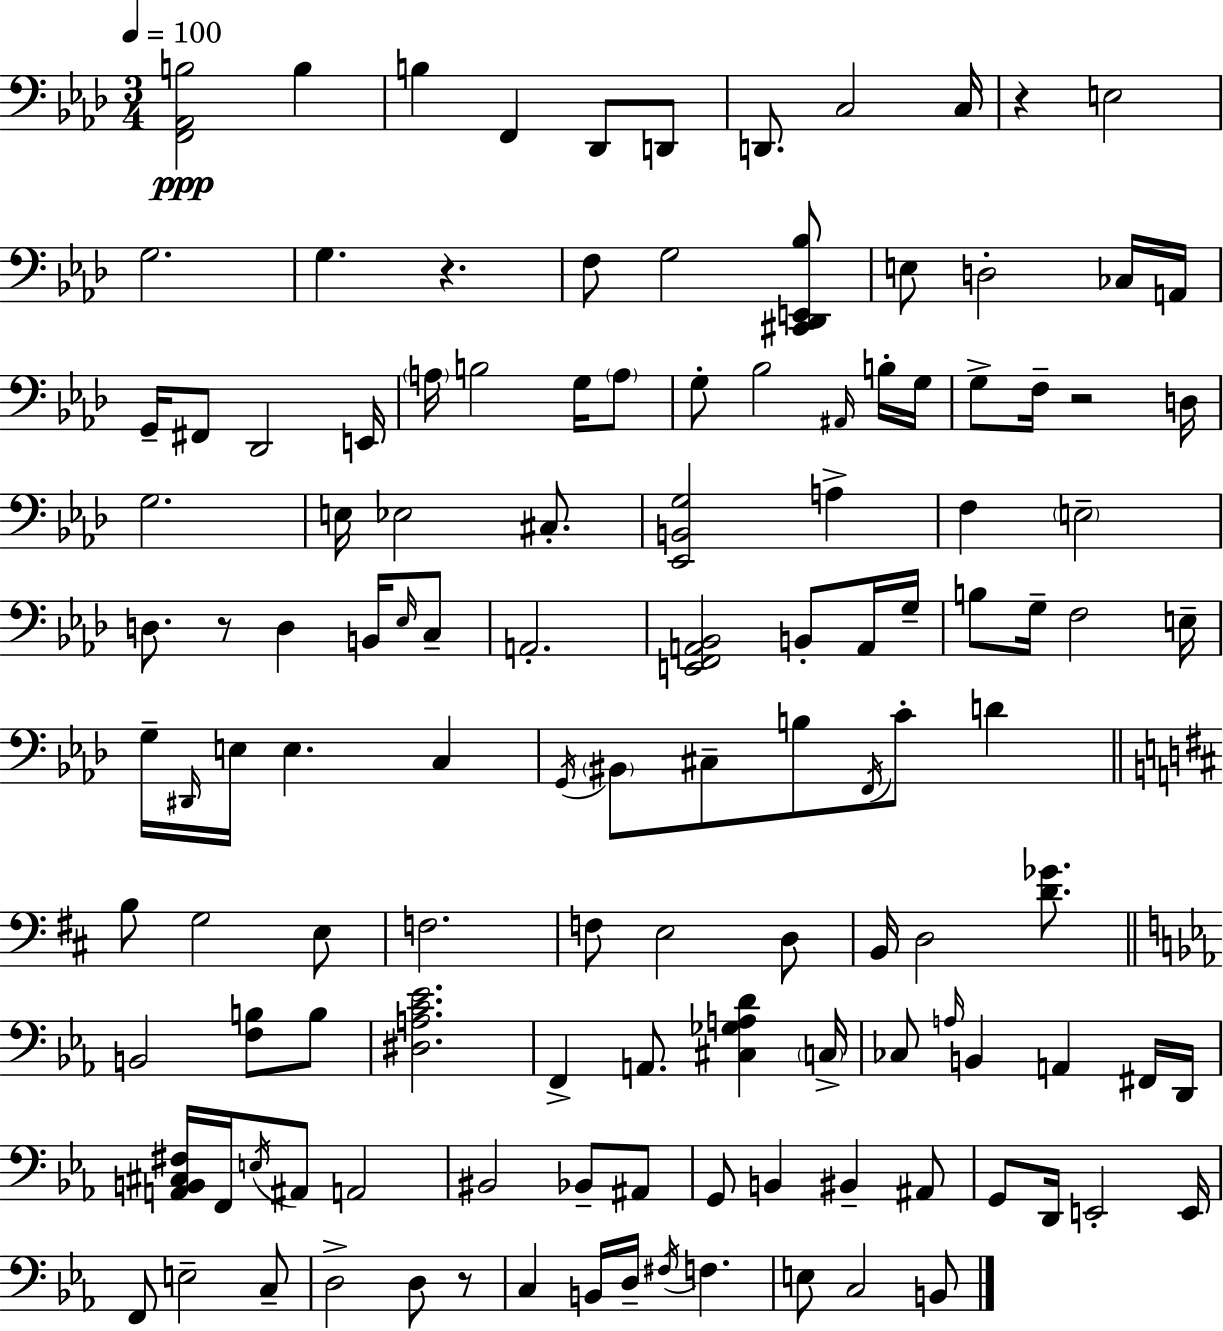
[F2,Ab2,B3]/h B3/q B3/q F2/q Db2/e D2/e D2/e. C3/h C3/s R/q E3/h G3/h. G3/q. R/q. F3/e G3/h [C#2,Db2,E2,Bb3]/e E3/e D3/h Cb3/s A2/s G2/s F#2/e Db2/h E2/s A3/s B3/h G3/s A3/e G3/e Bb3/h {A#2/s} B3/s G3/s G3/e F3/s R/h D3/s G3/h. E3/s Eb3/h C#3/e. [Eb2,B2,G3]/h A3/q F3/q E3/h D3/e. R/e D3/q B2/s {Eb3/s} C3/e A2/h. [E2,F2,A2,Bb2]/h B2/e A2/s G3/s B3/e G3/s F3/h E3/s G3/s {D#2/s} E3/s E3/q. C3/q {G2/s} B#2/e C#3/e B3/e {F2/s} C4/e D4/q B3/e G3/h E3/e F3/h. F3/e E3/h D3/e B2/s D3/h [D4,Gb4]/e. B2/h [F3,B3]/e B3/e [D#3,A3,C4,Eb4]/h. F2/q A2/e. [C#3,Gb3,A3,D4]/q C3/s Cb3/e {A3/s} B2/q A2/q F#2/s D2/s [A2,B2,C#3,F#3]/s F2/s {E3/s} A#2/e A2/h B#2/h Bb2/e A#2/e G2/e B2/q B#2/q A#2/e G2/e D2/s E2/h E2/s F2/e E3/h C3/e D3/h D3/e R/e C3/q B2/s D3/s {F#3/s} F3/q. E3/e C3/h B2/e